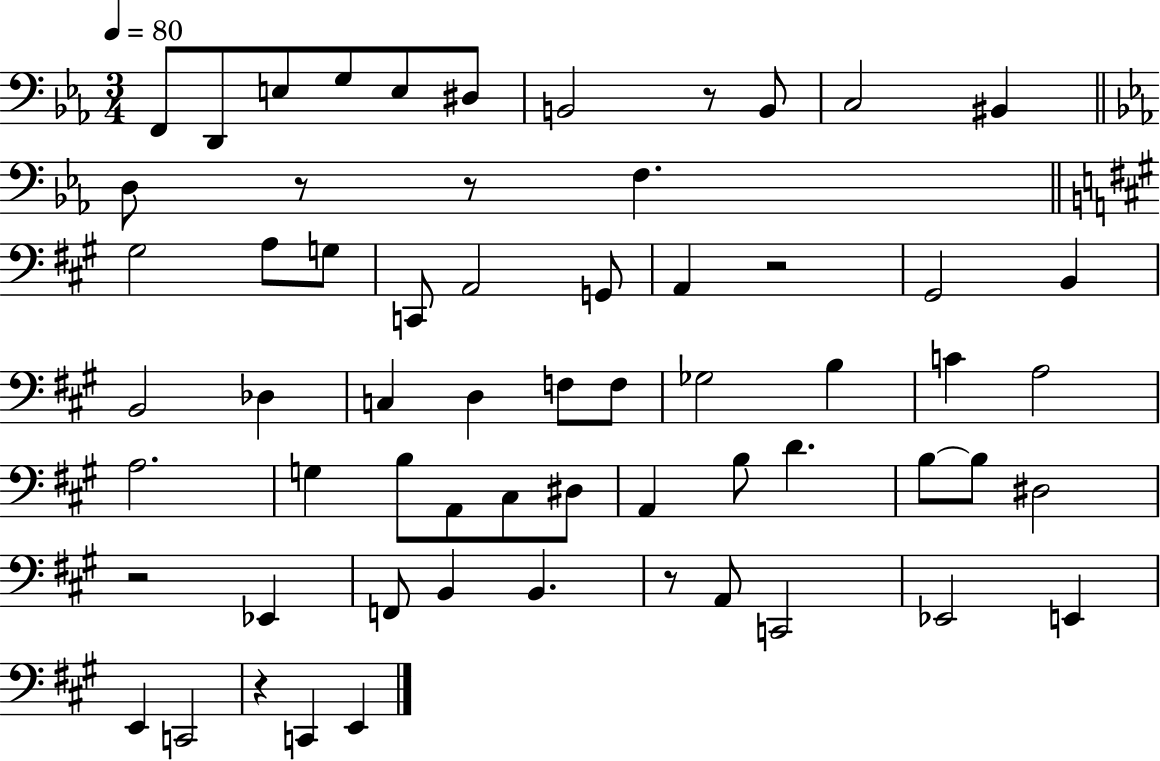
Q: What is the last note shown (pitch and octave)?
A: E2